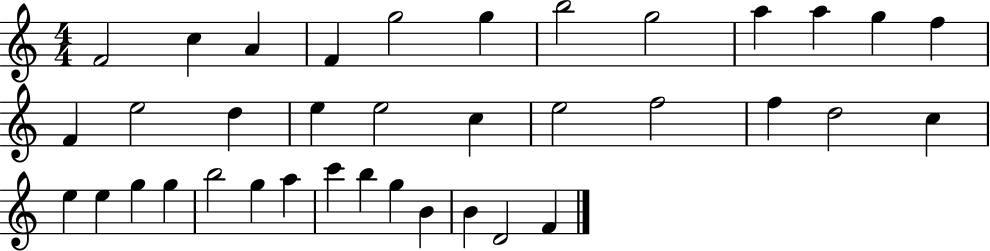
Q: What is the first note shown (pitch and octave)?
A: F4